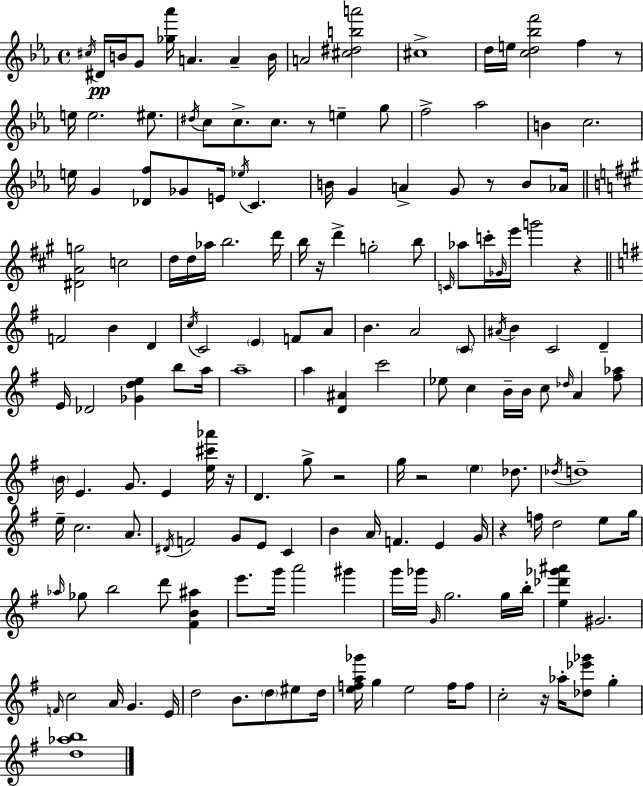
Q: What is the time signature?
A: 4/4